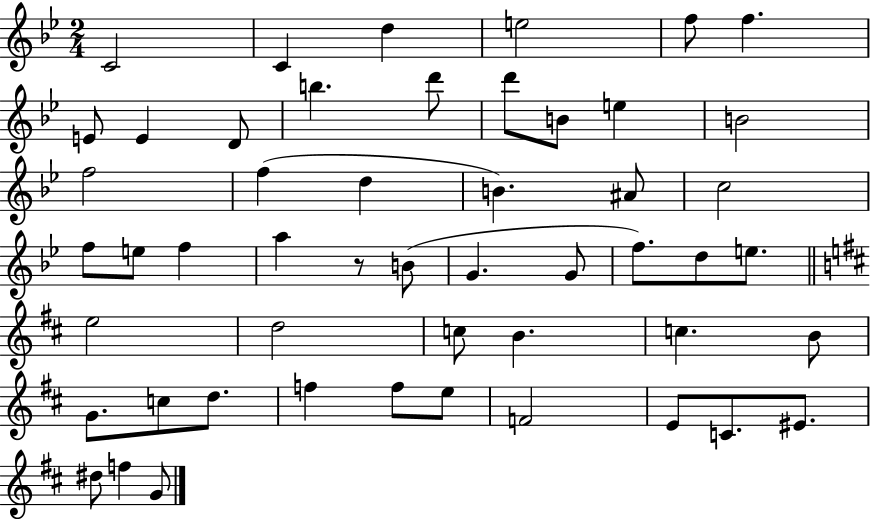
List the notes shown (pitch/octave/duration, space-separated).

C4/h C4/q D5/q E5/h F5/e F5/q. E4/e E4/q D4/e B5/q. D6/e D6/e B4/e E5/q B4/h F5/h F5/q D5/q B4/q. A#4/e C5/h F5/e E5/e F5/q A5/q R/e B4/e G4/q. G4/e F5/e. D5/e E5/e. E5/h D5/h C5/e B4/q. C5/q. B4/e G4/e. C5/e D5/e. F5/q F5/e E5/e F4/h E4/e C4/e. E#4/e. D#5/e F5/q G4/e